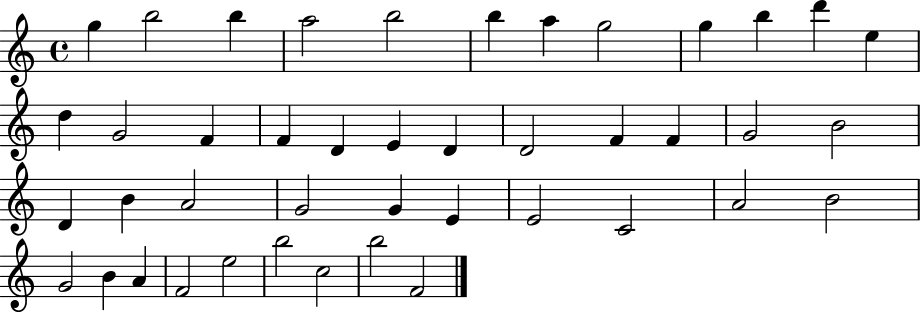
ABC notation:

X:1
T:
M:C
L:1/8
K:C
g2 b4 b2 | a4 b4 | b2 a2 g4 | g2 b2 d'2 e2 |
d2 G4 F2 | F2 D2 E2 D2 | D4 F2 F2 | G4 B4 |
D2 B2 A4 | G4 G2 E2 | E4 C4 | A4 B4 |
G4 B2 A2 | F4 e4 | b4 c4 | b4 F4 |]